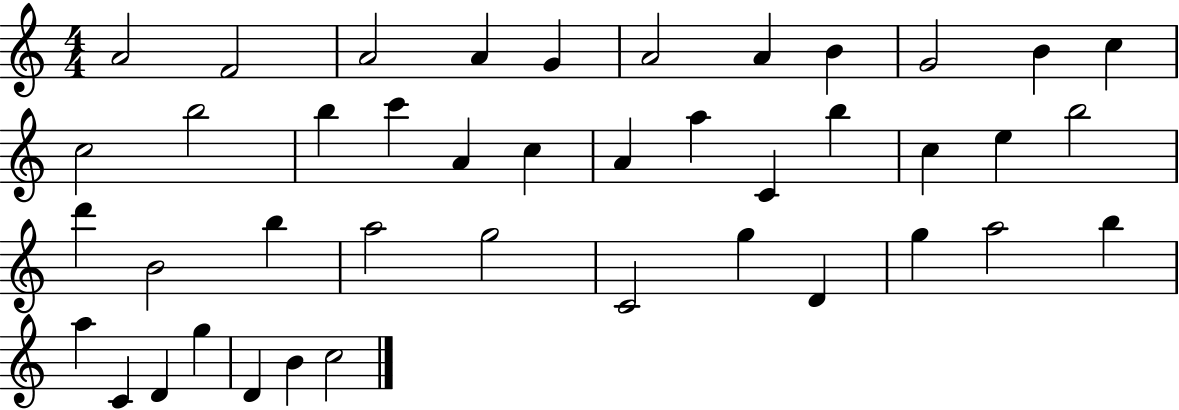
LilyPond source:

{
  \clef treble
  \numericTimeSignature
  \time 4/4
  \key c \major
  a'2 f'2 | a'2 a'4 g'4 | a'2 a'4 b'4 | g'2 b'4 c''4 | \break c''2 b''2 | b''4 c'''4 a'4 c''4 | a'4 a''4 c'4 b''4 | c''4 e''4 b''2 | \break d'''4 b'2 b''4 | a''2 g''2 | c'2 g''4 d'4 | g''4 a''2 b''4 | \break a''4 c'4 d'4 g''4 | d'4 b'4 c''2 | \bar "|."
}